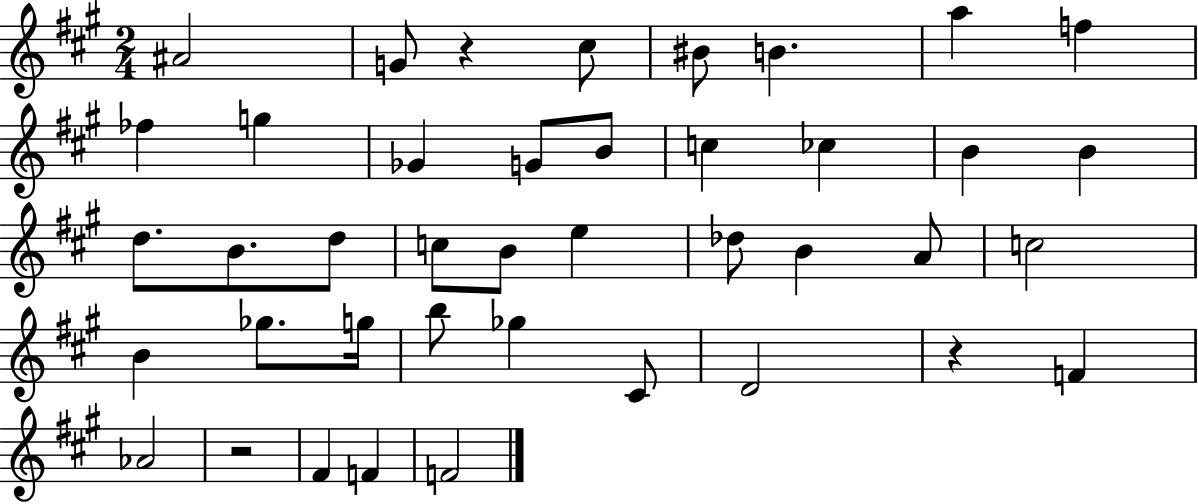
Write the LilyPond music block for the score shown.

{
  \clef treble
  \numericTimeSignature
  \time 2/4
  \key a \major
  ais'2 | g'8 r4 cis''8 | bis'8 b'4. | a''4 f''4 | \break fes''4 g''4 | ges'4 g'8 b'8 | c''4 ces''4 | b'4 b'4 | \break d''8. b'8. d''8 | c''8 b'8 e''4 | des''8 b'4 a'8 | c''2 | \break b'4 ges''8. g''16 | b''8 ges''4 cis'8 | d'2 | r4 f'4 | \break aes'2 | r2 | fis'4 f'4 | f'2 | \break \bar "|."
}